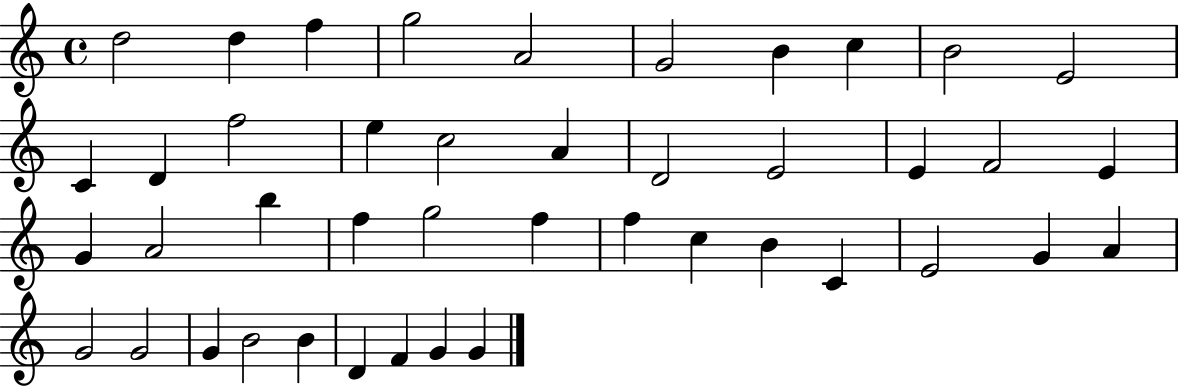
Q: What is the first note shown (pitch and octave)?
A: D5